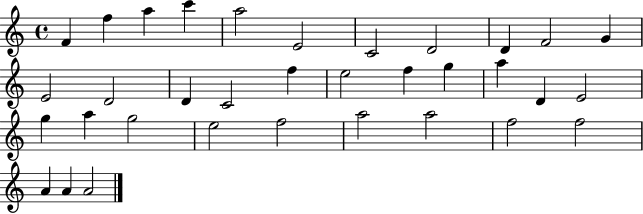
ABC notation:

X:1
T:
M:C
L:1/8
K:C
F2 f2 a2 c'2 | a4 E4 | C4 D4 | D2 F4 G2 |
E4 D4 | D2 C4 f2 | e4 f2 g2 | a2 D2 E4 |
g2 a2 g4 | e4 f4 | a4 a4 | f4 f4 |
A2 A2 A4 |]